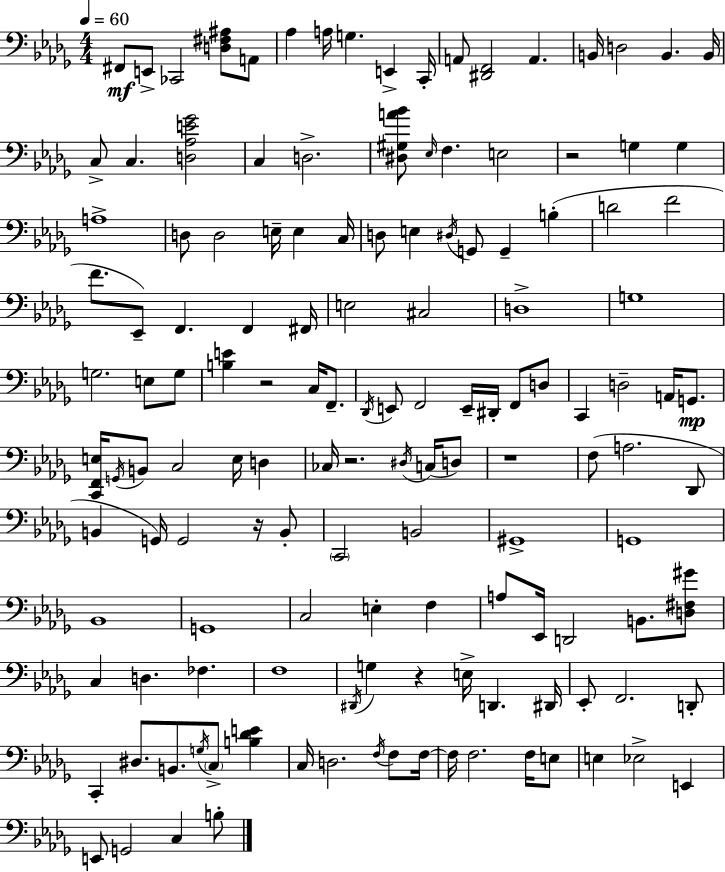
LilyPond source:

{
  \clef bass
  \numericTimeSignature
  \time 4/4
  \key bes \minor
  \tempo 4 = 60
  fis,8\mf e,8-> ces,2 <d fis ais>8 a,8 | aes4 a16 g4. e,4-> c,16-. | a,8 <dis, f,>2 a,4. | b,16 d2 b,4. b,16 | \break c8-> c4. <d aes e' ges'>2 | c4 d2.-> | <dis gis a' bes'>8 \grace { ees16 } f4. e2 | r2 g4 g4 | \break a1-> | d8 d2 e16-- e4 c16 | d8 e4 \acciaccatura { dis16 } g,8 g,4-- b4-.( | d'2 f'2 | \break f'8. ees,8--) f,4. f,4 fis,16 | e2 cis2 | d1-> | g1 | \break g2. e8 g8 | <b e'>4 r2 c16 f,8.-- | \acciaccatura { des,16 } e,8 f,2 e,16-- dis,16-. f,8 d8 | c,4 d2-- a,16 g,8.\mp | \break <c, f, e>16 \acciaccatura { g,16 } b,8 c2 e16 d4 | ces16 r2. \acciaccatura { dis16 }( c16 d8) | r1 | f8( a2. des,8 | \break b,4 g,16) g,2 r16 b,8-. | \parenthesize c,2 b,2 | gis,1-> | g,1 | \break bes,1 | g,1 | c2 e4-. f4 | a8 ees,16 d,2 b,8. <d fis gis'>8 | \break c4 d4. fes4. | f1 | \acciaccatura { dis,16 } g4 r4 e16-> d,4. dis,16 | ees,8-. f,2. d,8-. | \break c,4-. dis8. b,8. \acciaccatura { g16 } \parenthesize c8-> <b des' e'>4 | c16 d2. \acciaccatura { f16 } f8 f16~ | f16 f2. f16 e8 | e4 ees2-> e,4 | \break e,8 g,2 c4 b8-. | \bar "|."
}